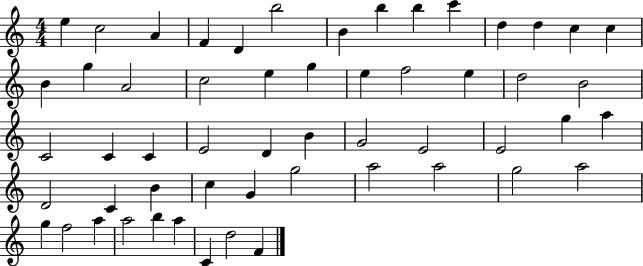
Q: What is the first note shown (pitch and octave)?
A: E5